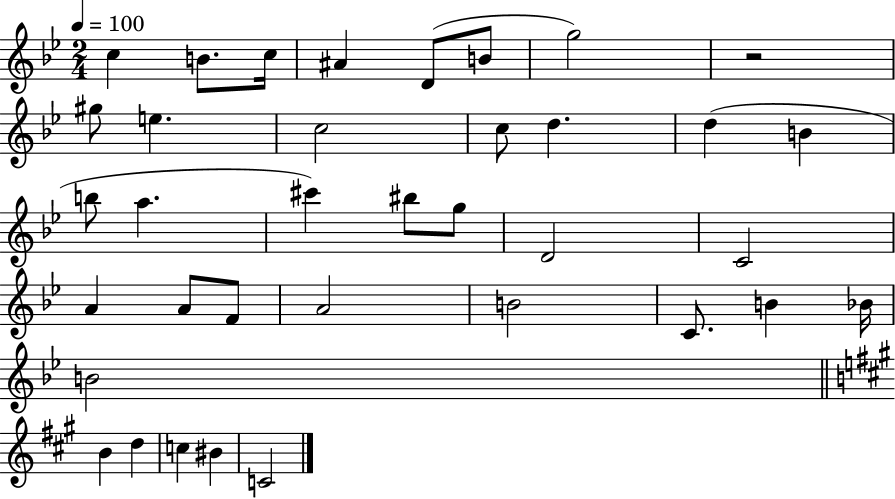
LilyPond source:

{
  \clef treble
  \numericTimeSignature
  \time 2/4
  \key bes \major
  \tempo 4 = 100
  c''4 b'8. c''16 | ais'4 d'8( b'8 | g''2) | r2 | \break gis''8 e''4. | c''2 | c''8 d''4. | d''4( b'4 | \break b''8 a''4. | cis'''4) bis''8 g''8 | d'2 | c'2 | \break a'4 a'8 f'8 | a'2 | b'2 | c'8. b'4 bes'16 | \break b'2 | \bar "||" \break \key a \major b'4 d''4 | c''4 bis'4 | c'2 | \bar "|."
}